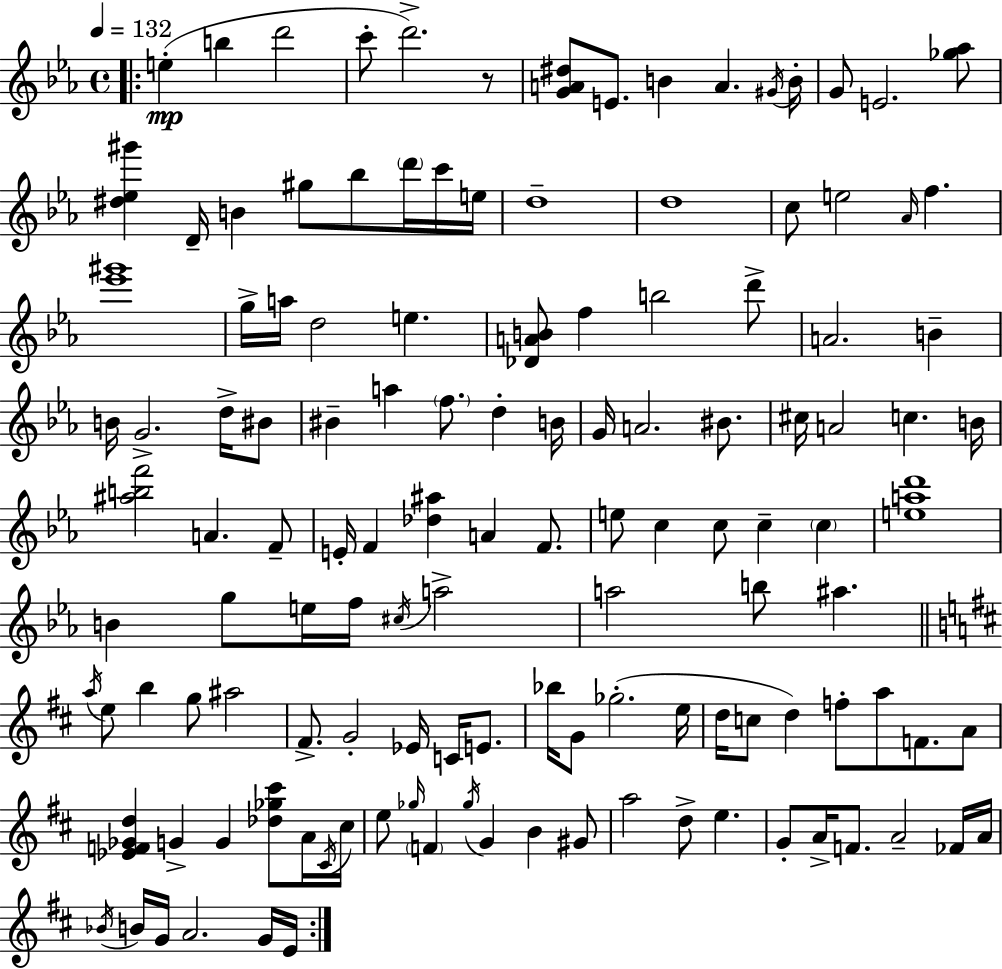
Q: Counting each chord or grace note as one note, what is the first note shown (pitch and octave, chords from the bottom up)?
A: E5